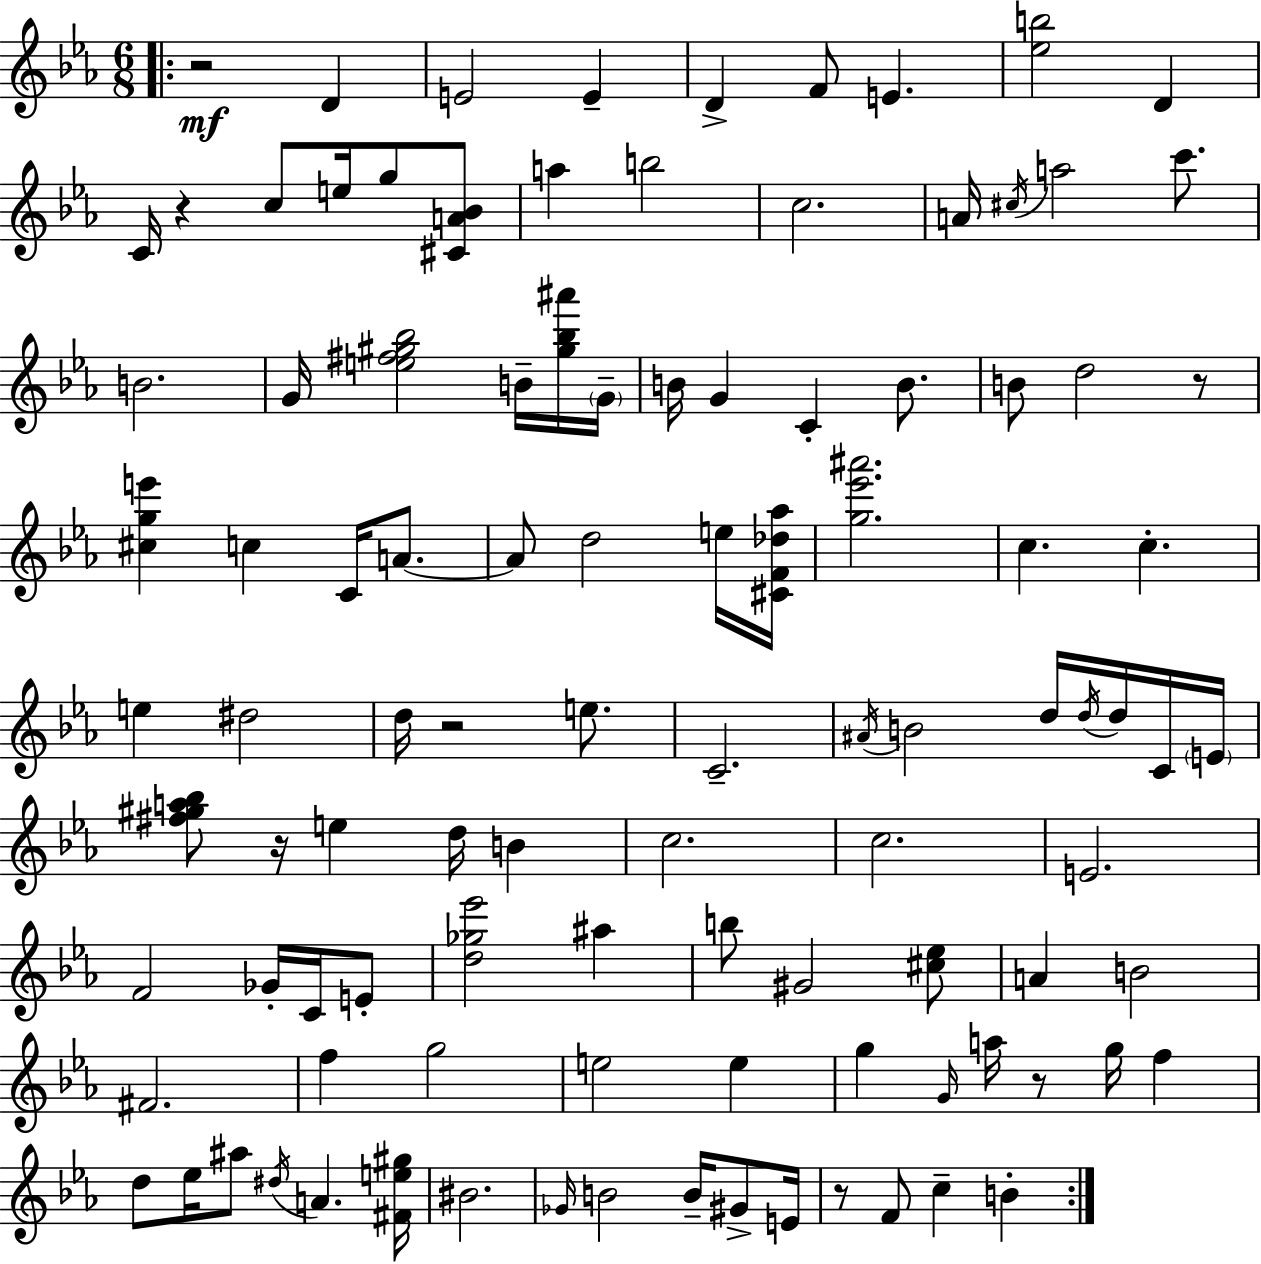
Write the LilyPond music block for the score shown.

{
  \clef treble
  \numericTimeSignature
  \time 6/8
  \key ees \major
  \repeat volta 2 { \bar ".|:" r2\mf d'4 | e'2 e'4-- | d'4-> f'8 e'4. | <ees'' b''>2 d'4 | \break c'16 r4 c''8 e''16 g''8 <cis' a' bes'>8 | a''4 b''2 | c''2. | a'16 \acciaccatura { cis''16 } a''2 c'''8. | \break b'2. | g'16 <e'' fis'' gis'' bes''>2 b'16-- <gis'' bes'' ais'''>16 \parenthesize g'16-- | b'16 g'4 c'4-. b'8. | b'8 d''2 r8 | \break <cis'' g'' e'''>4 c''4 c'16 a'8.~ | a'8 d''2 e''16 <cis' f' des'' aes''>16 | <g'' ees''' ais'''>2. | c''4. c''4.-. | \break e''4 dis''2 | d''16 r2 e''8. | c'2.-- | \acciaccatura { ais'16 } b'2 d''16 \acciaccatura { d''16 } d''16 c'16 \parenthesize e'16 | \break <fis'' gis'' a'' bes''>8 r16 e''4 d''16 b'4 | c''2. | c''2. | e'2. | \break f'2 ges'16-. c'16 e'8-. | <d'' ges'' ees'''>2 ais''4 | b''8 gis'2 <cis'' ees''>8 | a'4 b'2 | \break fis'2. | f''4 g''2 | e''2 e''4 | g''4 \grace { g'16 } a''16 r8 g''16 f''4 | \break d''8 ees''16 ais''8 \acciaccatura { dis''16 } a'4. <fis' e'' gis''>16 | bis'2. | \grace { ges'16 } b'2 b'16-- gis'8-> e'16 | r8 f'8 c''4-- b'4-. | \break }
}